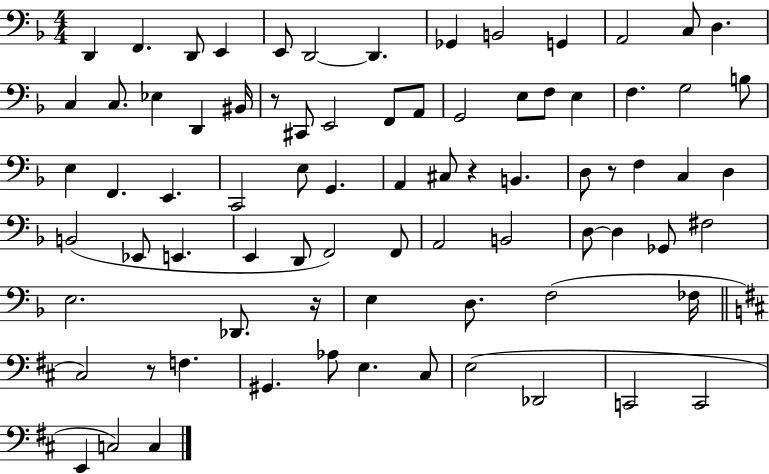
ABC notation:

X:1
T:
M:4/4
L:1/8
K:F clef=bass
D,,2 F,,3 D,, E,,2 | E,, D,,4- D,,3 | _G,,2 =B,,4 =G,,2 | A,,4 C, D,3 |
C,2 C,3/2 _E,2 D,,2 ^B,,/2 | z ^C,, E,,4 F,, A,, | G,,4 E, F, E,2 | F,3 G,4 =B, |
E,2 F,,3 E,,3 | C,,4 E, G,,3 | A,,2 ^C, z2 =B,,3 | D, z F,2 C,2 D,2 |
(=B,,4 _E,, =E,,3 | E,,2 D,, F,,4) F,, | A,,4 =B,,4 | D,- D,2 _G,, ^F,4 |
E,6 _D,,3/2 z/2 | E,2 D,3/2 (F,4 _F,/2 ||
K:D clef=bass
C,4) z =F,3 | ^G,,3 _A, E,3 C, | (E,4 _D,,4 | =C,,4 =C,,4 |
E,,2 =C,4) =C,2 |]